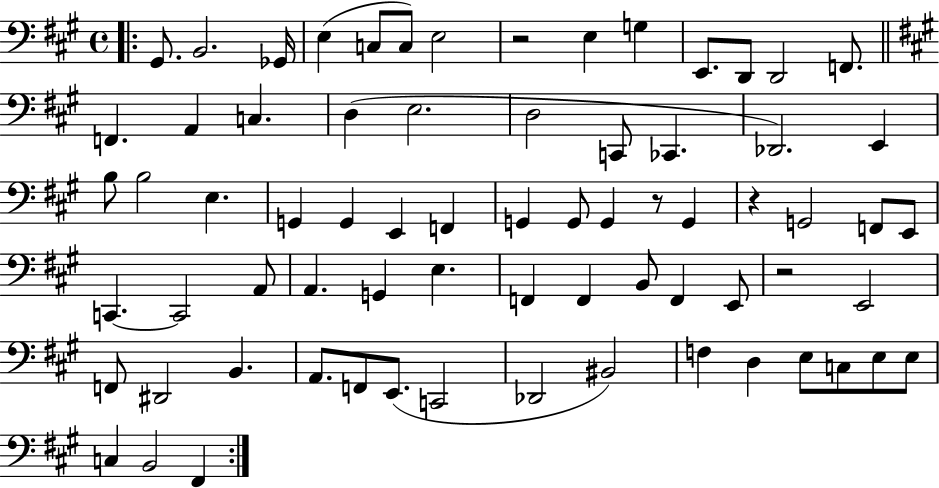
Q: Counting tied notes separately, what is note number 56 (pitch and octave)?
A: C2